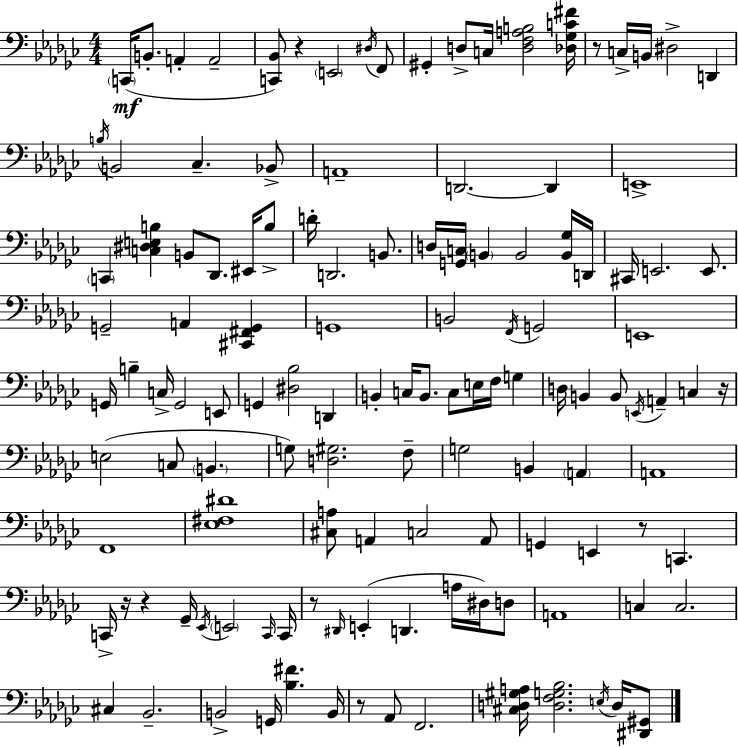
C2/s B2/e. A2/q A2/h [C2,Bb2]/e R/q E2/h {D#3/s} F2/e G#2/q D3/e C3/s [D3,F3,A3,B3]/h [Db3,Gb3,C4,F#4]/s R/e C3/s B2/s D#3/h D2/q {B3/s} B2/h Cb3/q. Bb2/e A2/w D2/h. D2/q E2/w C2/q [C3,D#3,E3,B3]/q B2/e Db2/e. E#2/s B3/e D4/s D2/h. B2/e. D3/s [G2,C3]/s B2/q B2/h [B2,Gb3]/s D2/s C#2/s E2/h. E2/e. G2/h A2/q [C#2,F#2,G2]/q G2/w B2/h {F2/s} G2/h E2/w G2/s B3/q C3/s G2/h E2/e G2/q [D#3,Bb3]/h D2/q B2/q C3/s B2/e. C3/e E3/s F3/s G3/q D3/s B2/q B2/e {E2/s} A2/q C3/q R/s E3/h C3/e B2/q. G3/e [D3,G#3]/h. F3/e G3/h B2/q A2/q A2/w F2/w [Eb3,F#3,D#4]/w [C#3,A3]/e A2/q C3/h A2/e G2/q E2/q R/e C2/q. C2/s R/s R/q Gb2/s {Eb2/s} E2/h {C2/s} C2/s R/e {D#2/s} E2/q D2/q. A3/s D#3/s D3/e A2/w C3/q C3/h. C#3/q Bb2/h. B2/h G2/s [Bb3,F#4]/q. B2/s R/e Ab2/e F2/h. [C#3,D3,G#3,A3]/s [D3,F3,G3,Bb3]/h. {E3/s} D3/s [D#2,G#2]/e